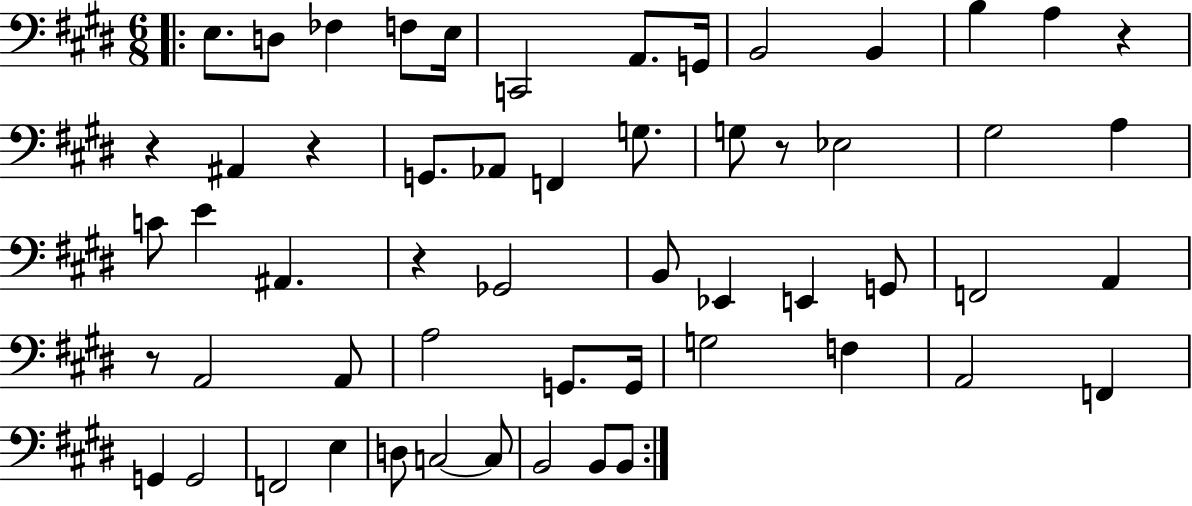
E3/e. D3/e Fb3/q F3/e E3/s C2/h A2/e. G2/s B2/h B2/q B3/q A3/q R/q R/q A#2/q R/q G2/e. Ab2/e F2/q G3/e. G3/e R/e Eb3/h G#3/h A3/q C4/e E4/q A#2/q. R/q Gb2/h B2/e Eb2/q E2/q G2/e F2/h A2/q R/e A2/h A2/e A3/h G2/e. G2/s G3/h F3/q A2/h F2/q G2/q G2/h F2/h E3/q D3/e C3/h C3/e B2/h B2/e B2/e